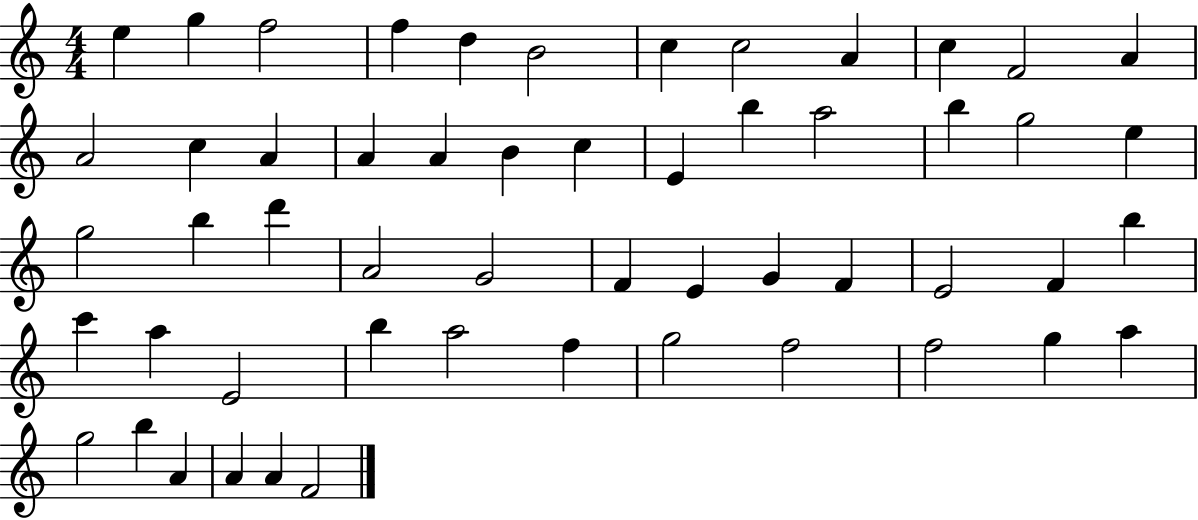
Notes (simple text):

E5/q G5/q F5/h F5/q D5/q B4/h C5/q C5/h A4/q C5/q F4/h A4/q A4/h C5/q A4/q A4/q A4/q B4/q C5/q E4/q B5/q A5/h B5/q G5/h E5/q G5/h B5/q D6/q A4/h G4/h F4/q E4/q G4/q F4/q E4/h F4/q B5/q C6/q A5/q E4/h B5/q A5/h F5/q G5/h F5/h F5/h G5/q A5/q G5/h B5/q A4/q A4/q A4/q F4/h